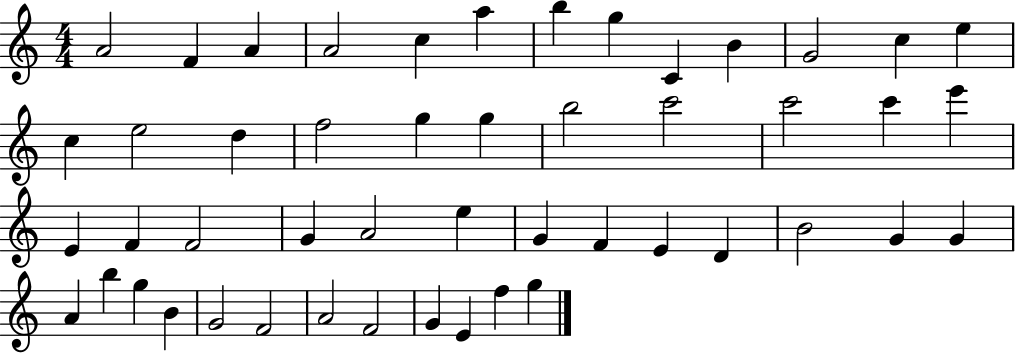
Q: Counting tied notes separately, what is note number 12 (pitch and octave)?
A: C5